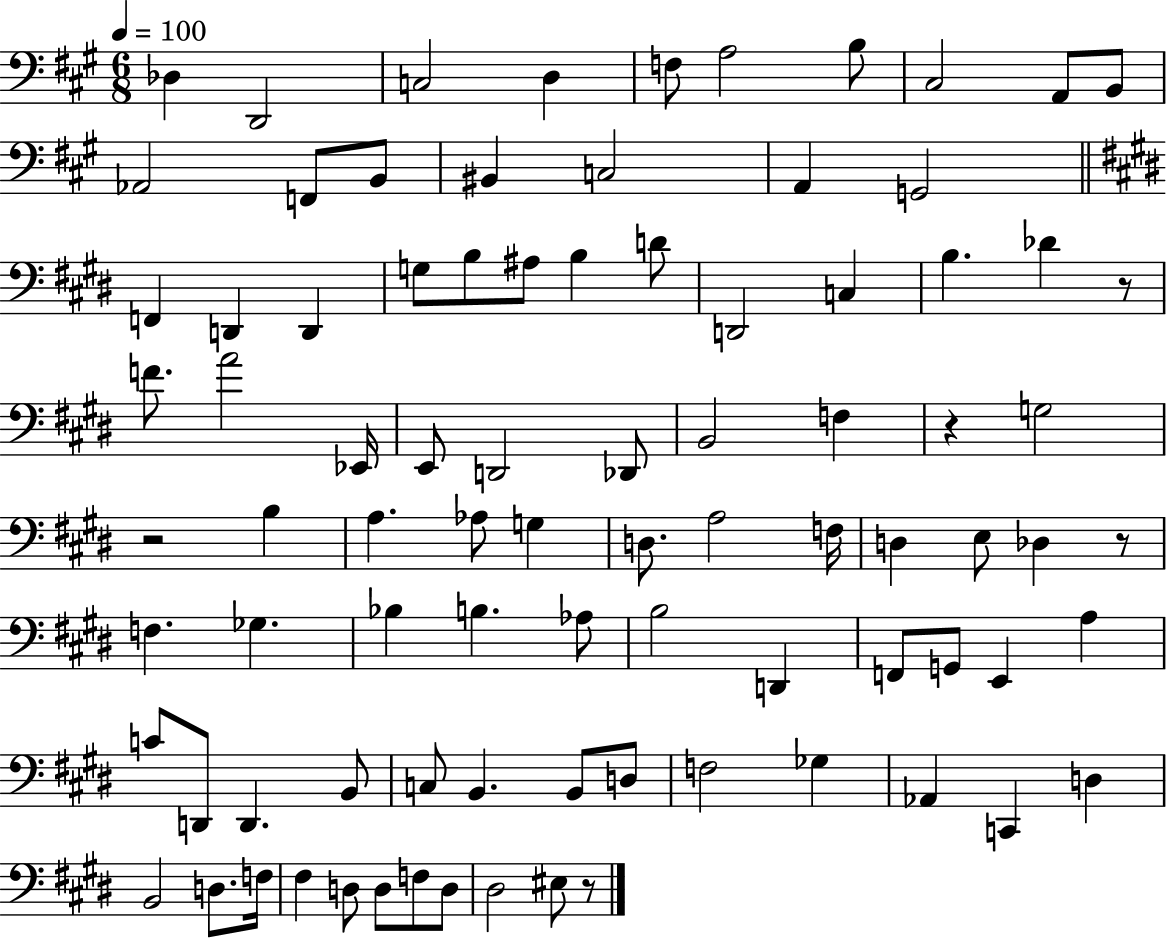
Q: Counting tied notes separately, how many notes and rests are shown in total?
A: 87